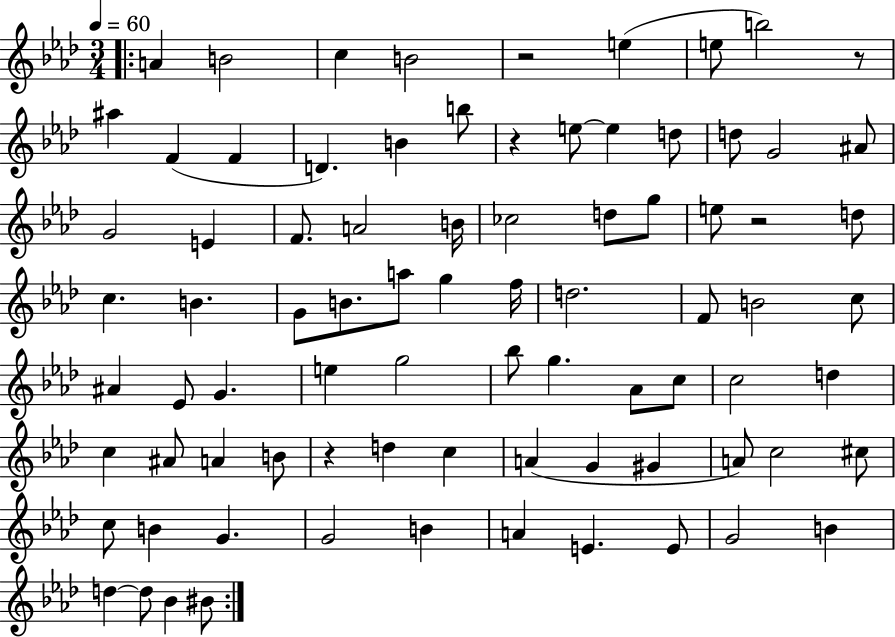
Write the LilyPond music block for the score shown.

{
  \clef treble
  \numericTimeSignature
  \time 3/4
  \key aes \major
  \tempo 4 = 60
  \repeat volta 2 { \bar ".|:" a'4 b'2 | c''4 b'2 | r2 e''4( | e''8 b''2) r8 | \break ais''4 f'4( f'4 | d'4.) b'4 b''8 | r4 e''8~ e''4 d''8 | d''8 g'2 ais'8 | \break g'2 e'4 | f'8. a'2 b'16 | ces''2 d''8 g''8 | e''8 r2 d''8 | \break c''4. b'4. | g'8 b'8. a''8 g''4 f''16 | d''2. | f'8 b'2 c''8 | \break ais'4 ees'8 g'4. | e''4 g''2 | bes''8 g''4. aes'8 c''8 | c''2 d''4 | \break c''4 ais'8 a'4 b'8 | r4 d''4 c''4 | a'4( g'4 gis'4 | a'8) c''2 cis''8 | \break c''8 b'4 g'4. | g'2 b'4 | a'4 e'4. e'8 | g'2 b'4 | \break d''4~ d''8 bes'4 bis'8 | }
}